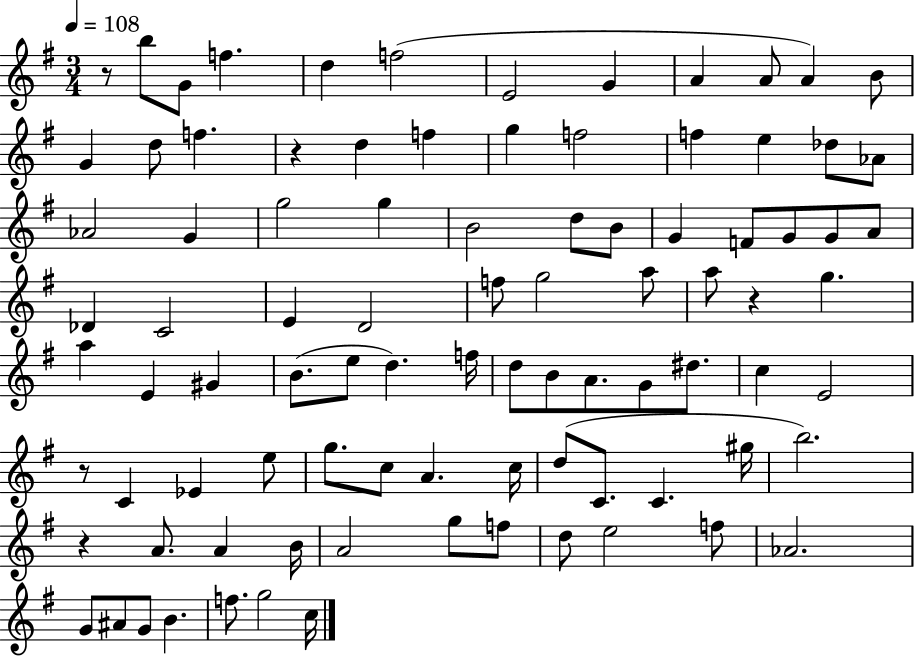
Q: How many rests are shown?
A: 5